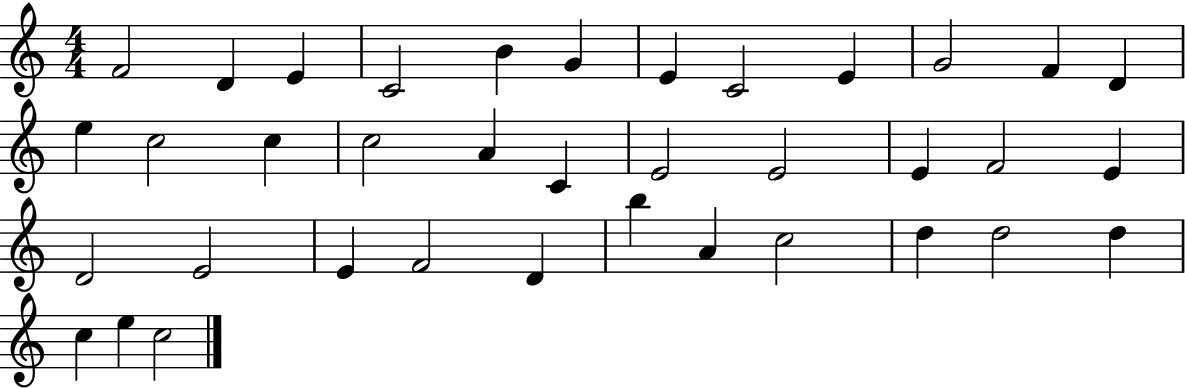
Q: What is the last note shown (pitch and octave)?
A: C5